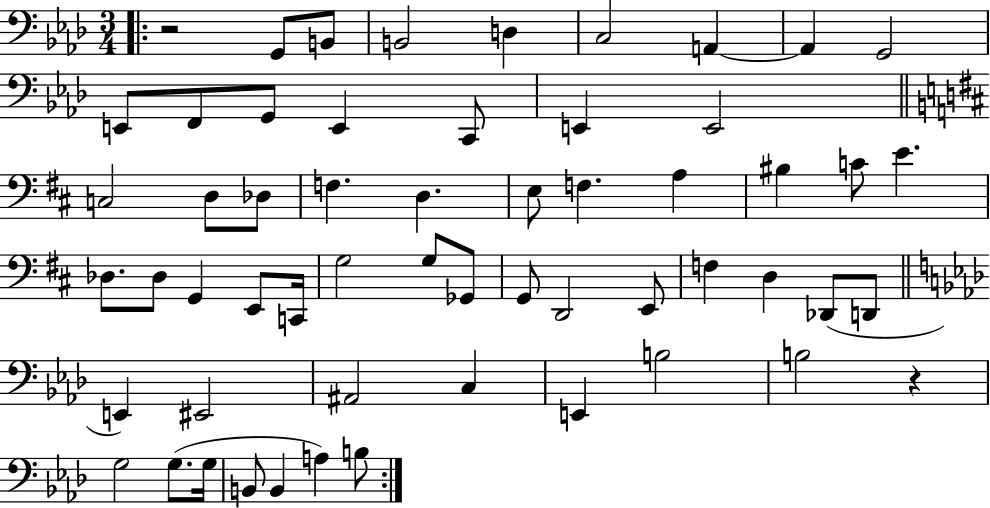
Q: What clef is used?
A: bass